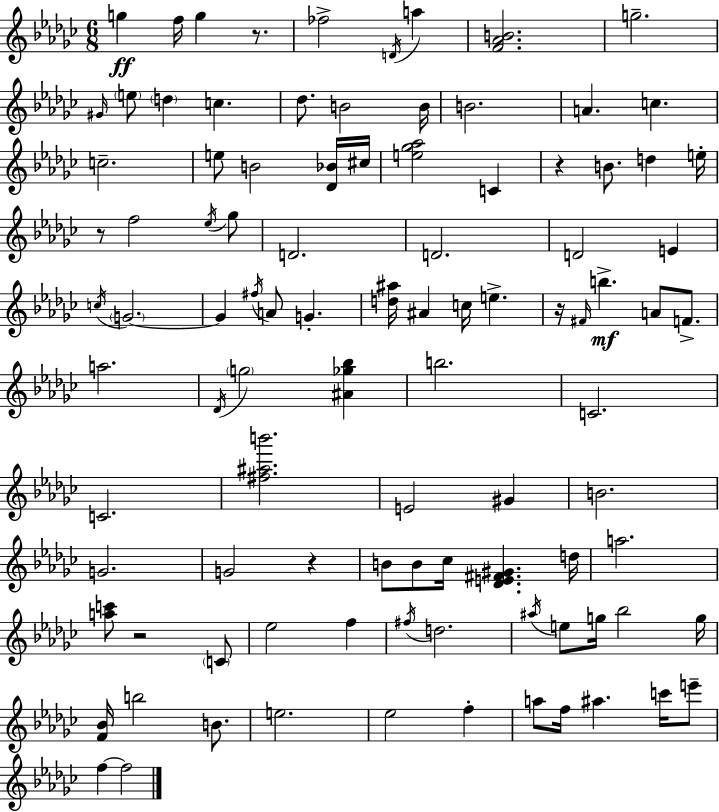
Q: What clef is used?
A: treble